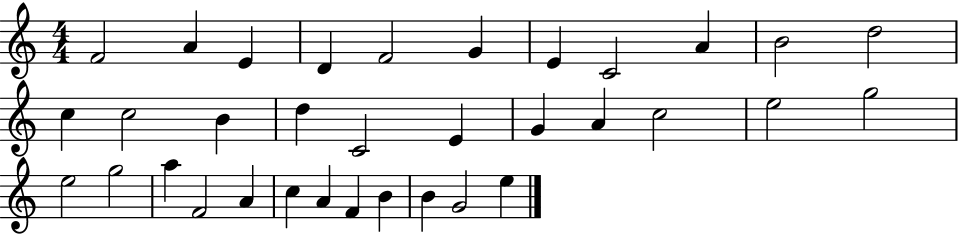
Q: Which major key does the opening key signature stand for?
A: C major